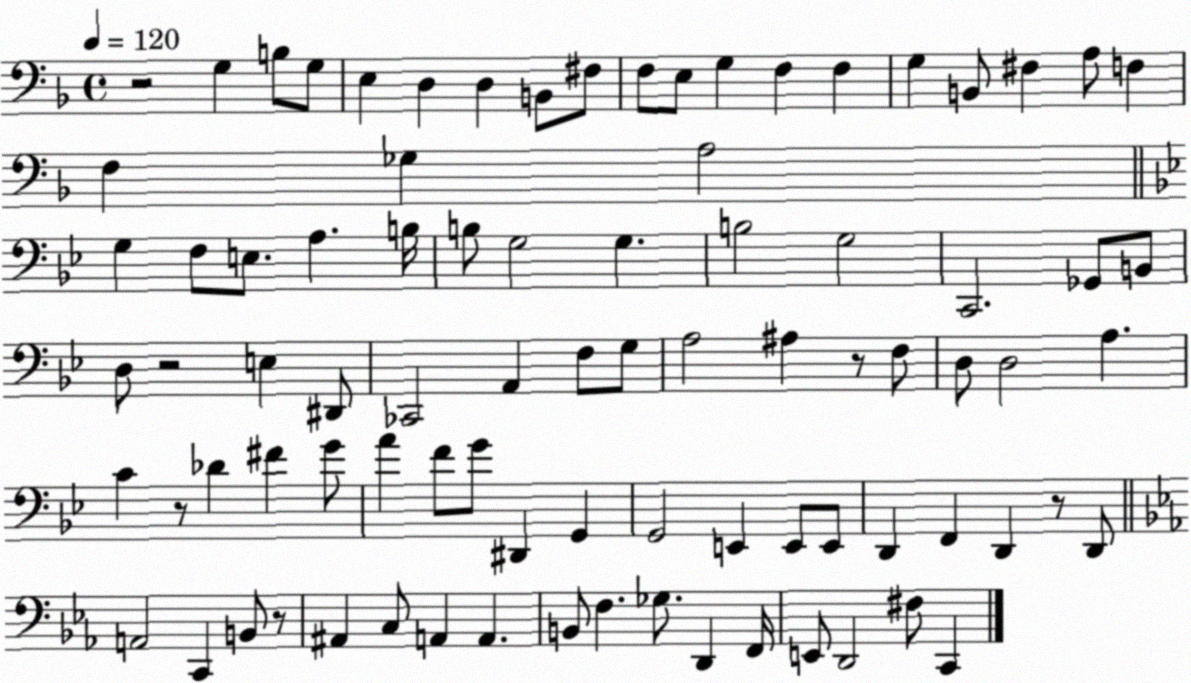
X:1
T:
M:C
L:1/8
Q:1/4=120
K:F clef=bass
z4 G,2 =B, G, | E,2 D,2 D,2 =B,, ^F, | F, E, G,2 F,2 F,2 | G,2 =B,, ^F,2 A, =F,2 |
F,2 _G,2 A,4 ||
K:Bb clef=bass
G,2 F, =E,3/2 A,3 =B,/2 | =B, G,4 G,3 | =B,4 G,4 | C,,6 _G,, =B,, |
D, z4 =E,2 ^D,, | _C,,4 A,,2 F, G, | A,4 ^A,2 z F, | D, D,4 A,3 |
C2 z _D2 ^F2 G | A2 F G ^D,,2 G,,2 | G,,4 =E,,2 =E,, =E,, | D,,2 F,,2 D,,2 z D,, ||
K:Cm clef=bass
=A,,4 C,,2 =B,, z | ^A,,2 C, =A,,2 =A,,3 | =B,, F,3 _G,3/2 D,,2 F,,/2 | =E,, D,,4 ^F, C,,2 |]